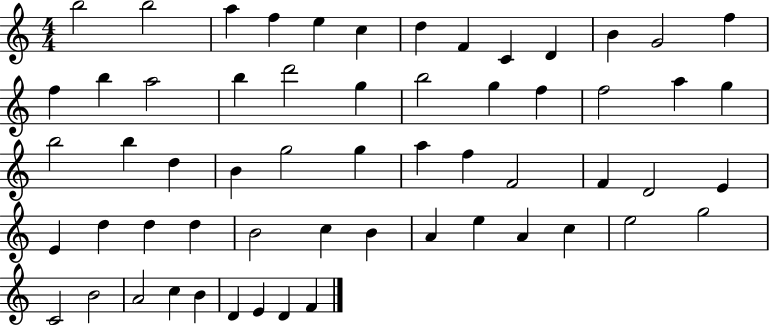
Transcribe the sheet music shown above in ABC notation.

X:1
T:
M:4/4
L:1/8
K:C
b4 b4 | a2 f2 e2 c2 | d2 F2 C2 D2 | B2 G4 f2 |
f2 b2 a4 | b2 d'4 g2 | b4 g2 f2 | f4 a2 g2 |
b4 b2 d2 | B2 g4 g2 | a2 f2 F4 | F2 D4 E2 |
E2 d2 d2 d2 | B4 c2 B2 | A2 e2 A2 c2 | e4 g4 |
C4 B4 | A4 c2 B2 | D2 E2 D2 F2 |]